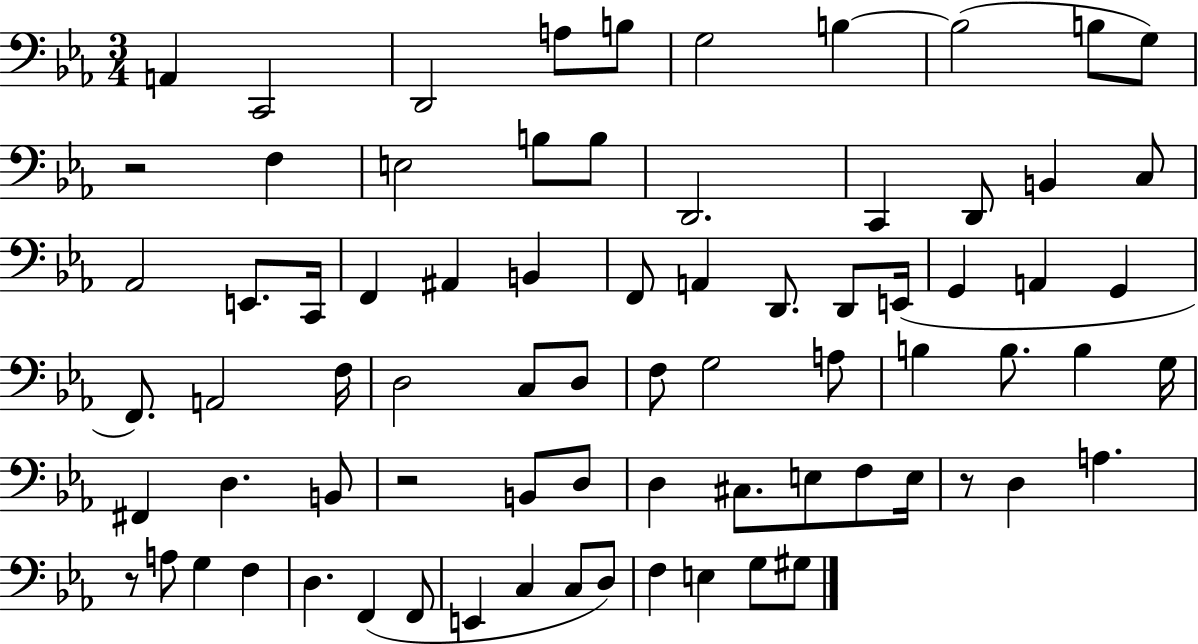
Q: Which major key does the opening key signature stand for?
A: Eb major